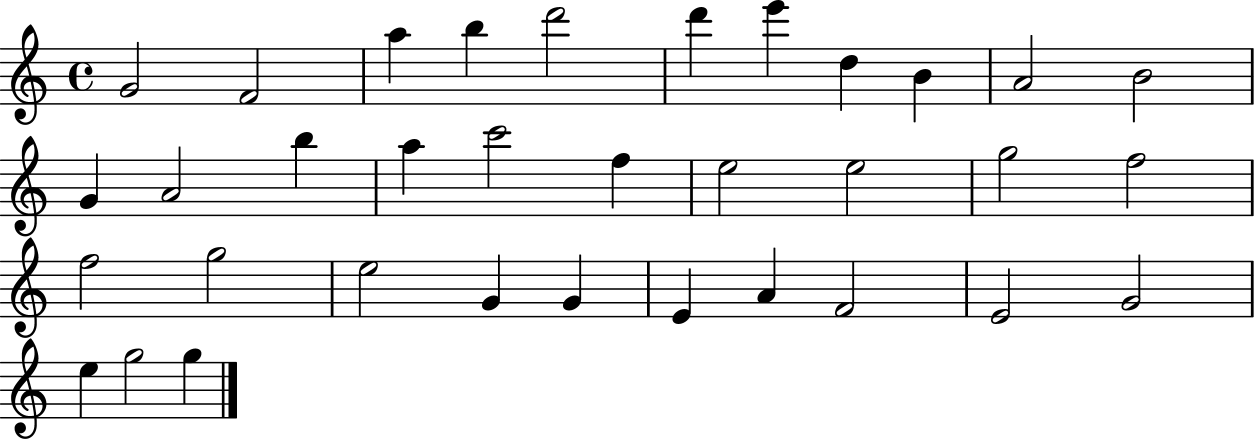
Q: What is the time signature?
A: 4/4